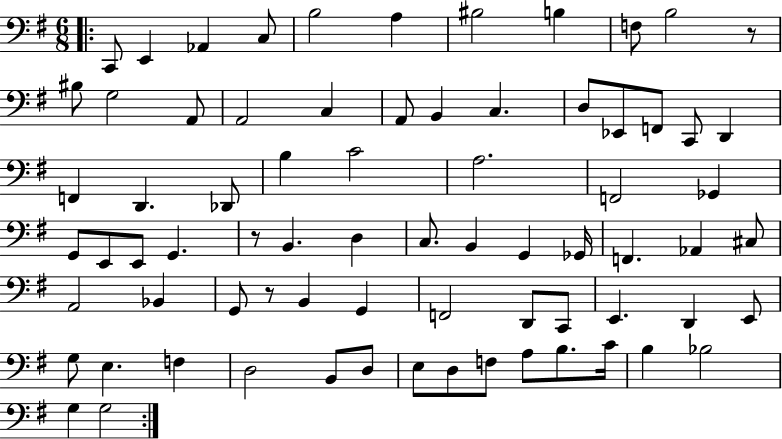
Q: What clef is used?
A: bass